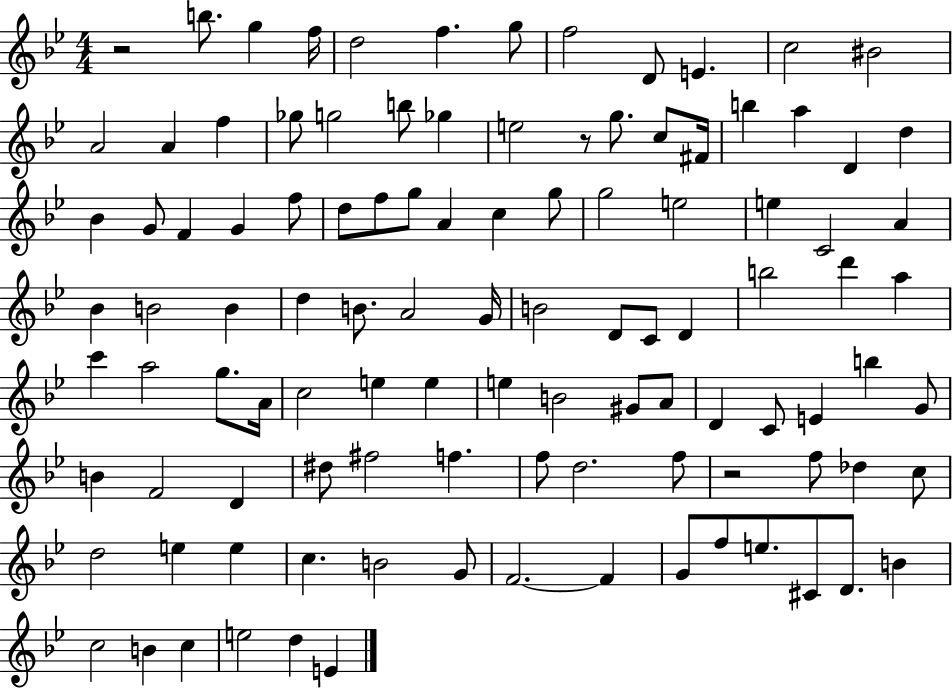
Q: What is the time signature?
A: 4/4